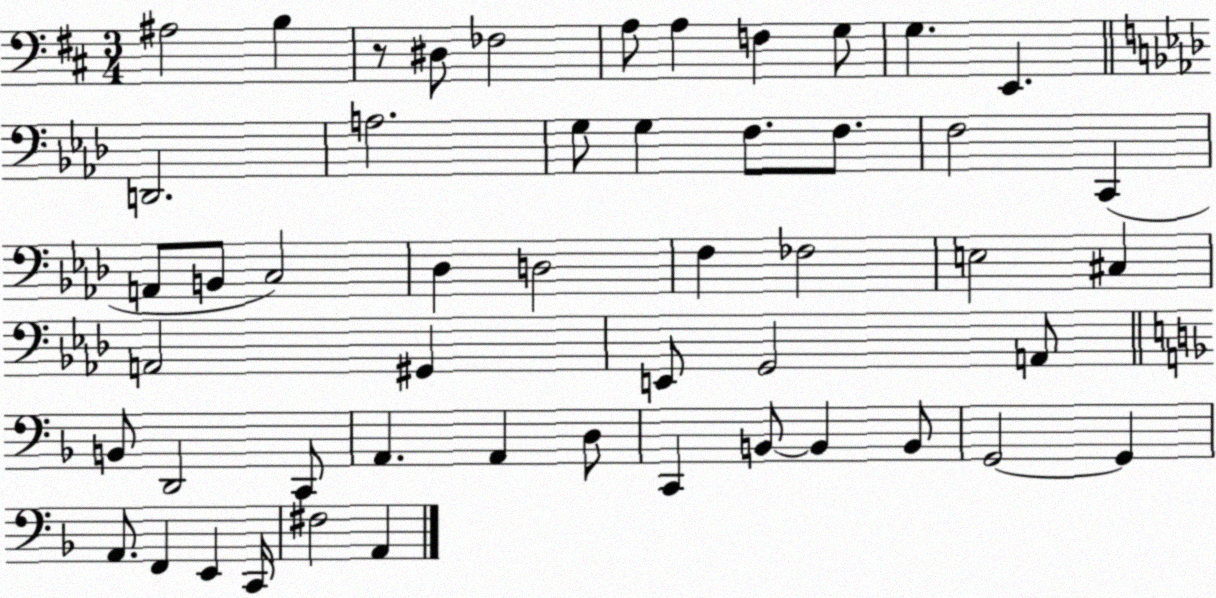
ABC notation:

X:1
T:
M:3/4
L:1/8
K:D clef=bass
^A,4 B,2 | z ^D, _F,4 | A, A,2 =F,2 G, | G,3 E,,3 ||
K:Ab clef=bass
=D,,6 | =A,6 | G, G,2 F,3/2 F,3/2 | F,4 (C,,2 |
=A,, =B,, C,4) | D,2 =D,4 | F,2 _F,4 | =E,4 ^C,2 |
=A,,4 ^G,,2 | =E,, G,,4 =A,, ||
K:F clef=bass
=B,, D,,4 C,, | A,,3 A,,2 D, | C,,2 =B,,- =B,,2 =B,, | G,,4- G,,2 |
A,,3/2 F,,2 E,,2 C,,/2 | ^F,4 A,,2 |]